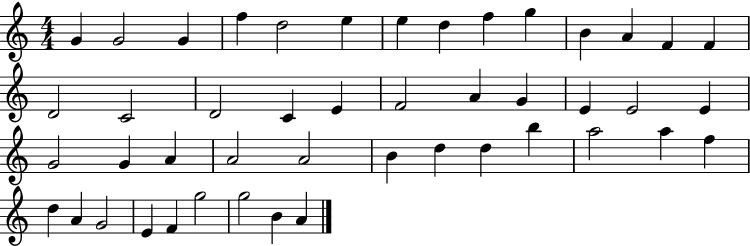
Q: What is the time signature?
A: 4/4